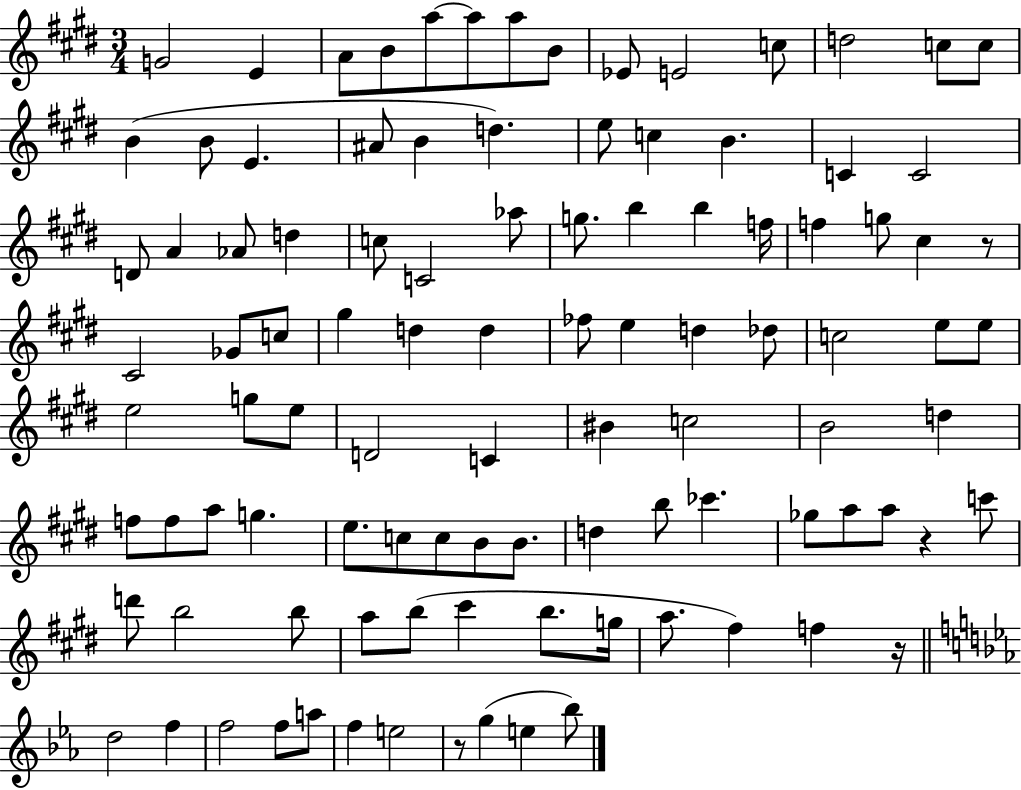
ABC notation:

X:1
T:
M:3/4
L:1/8
K:E
=G4 E2 | A B a- a a B | _E =E4 =c | =d4 =c =c |
(B2 B E3 | ^A B2 =d3) | e =c2 B3 | =C2 =C4 |
=D A2 _A =d2 | =c =C4 _a | =g3/2 b2 b2 =f/2 | =f2 =g c2 z |
C4 _G =c | g2 =d2 =d2 | _f e2 =d2 _d | =c4 e e |
e4 =g e | =D4 =C2 | ^B2 =c4 | B4 =d2 |
=f =f a =g3 | e3/2 =c =c B B3/2 | =d2 b _c'3 | _g a a z2 =c' |
=d' b4 b | a (b c'2 b3/2 =g/2 | a3/2 f2) =f2 z/2 ||
K:Cm
d4 f2 | f4 f =a | f2 =e4 | z (g2 =e2 b) |]